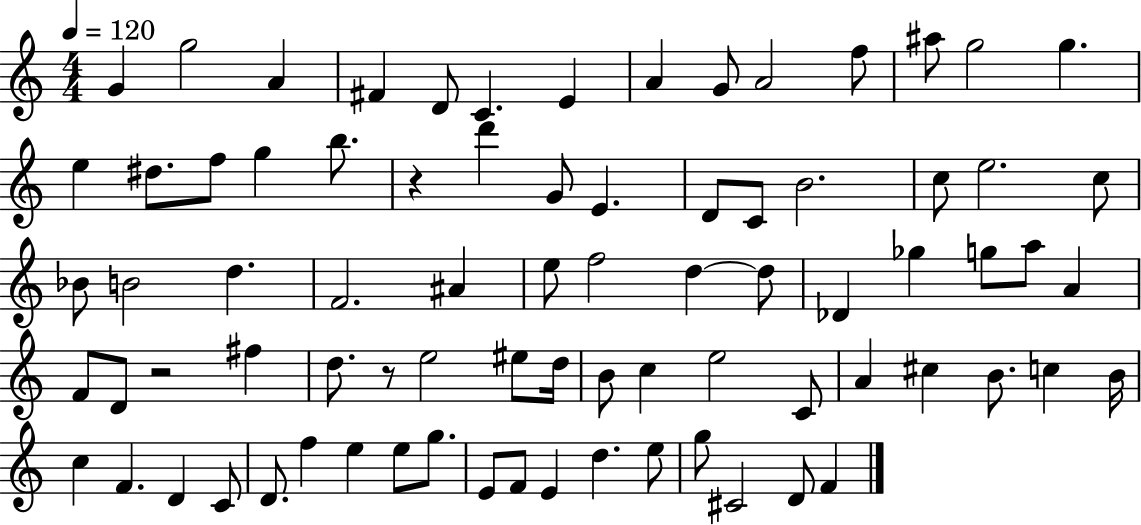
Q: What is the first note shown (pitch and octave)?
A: G4